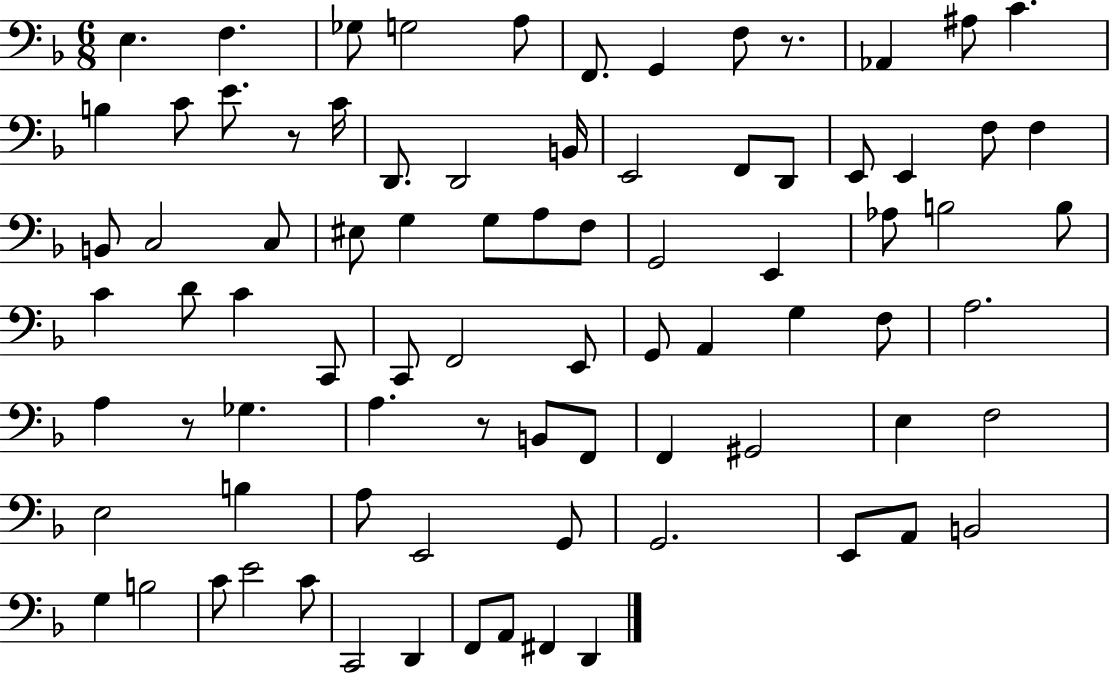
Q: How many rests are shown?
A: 4